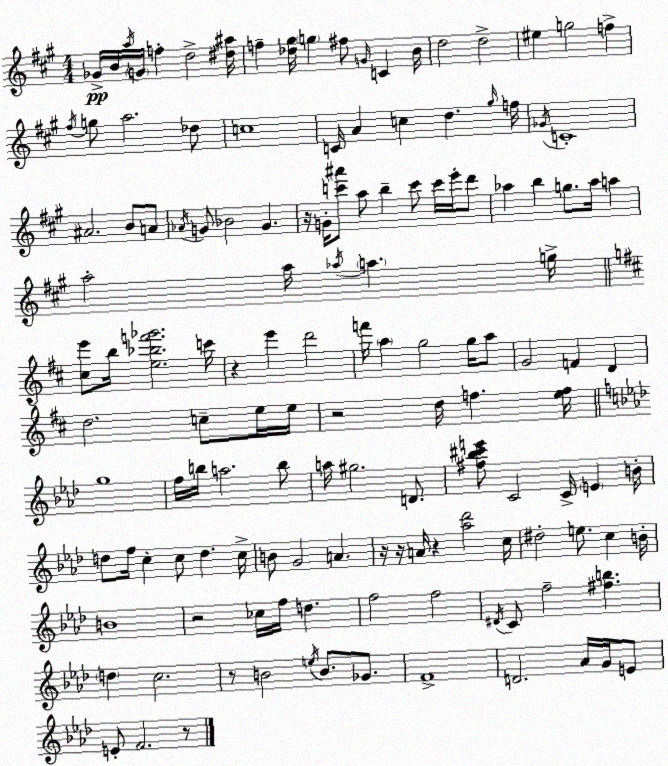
X:1
T:
M:4/4
L:1/8
K:A
!pp!!accent!_G/2 B/2 {/a/2} =G/2 .=f2 !accent!d4 [^d^a]/2 | !tenuto!=f2 [_dg]/2 =g2 ^f {=G/2} =C2 B/2 | d4 !accent!d4 | ^e2 =g4 !accent!=f2 |
{/f/2} =g a6 _d | =c8 | =C/2 A2 =c2 d3 {g/2} =f/2 | {/_G/2} .=C8 |
^A6 B =A | {/_A/2} =G _B4 =G3 | z/2 .=G/2 [=c'^a'] =a !tenuto!b2 =c' =c'/2 .e'/2 d' | _a2 b2 =g3/2 _a/2 =a2 |
.a4 a/2 {/_a/2} =a3 !accent!=g/2 ||
K:Bm
[ce'] b/2 [e_b=f'_g']6 =c'/2 | z2 e'2 d'4 | =f'/2 a2 g4 g/2 a | G4 =F2 D2 |
d6 !tenuto!=c e/2 e/2 | z4 d/2 =f3 [e=f]/2 ||
K:Ab
g8 | f/2 =b/2 =a6 =b | =a/2 ^g6 =D3/2 | [^fb^c'=e'] =C4 !accent!=C/2 =E2 .=B/2 |
=d f/2 .c2 c =d3 !accent!c/2 | =B G4 =A3 | z/2 z/2 =A/2 z2 [_ad']4 c/2 | .^d4 =e3/2 c2 .=B/2 |
=B8 | z4 _c/2 f/2 =d3 | f4 f4 | {/^D/2} C !tenuto!f4 [^f=b]3 |
=d2 c6 | z =B4 {/=e/2} =B3/2 _G3/2 | !accent!F8 | =D6 A/2 G/2 =E |
.=E F6 z |]